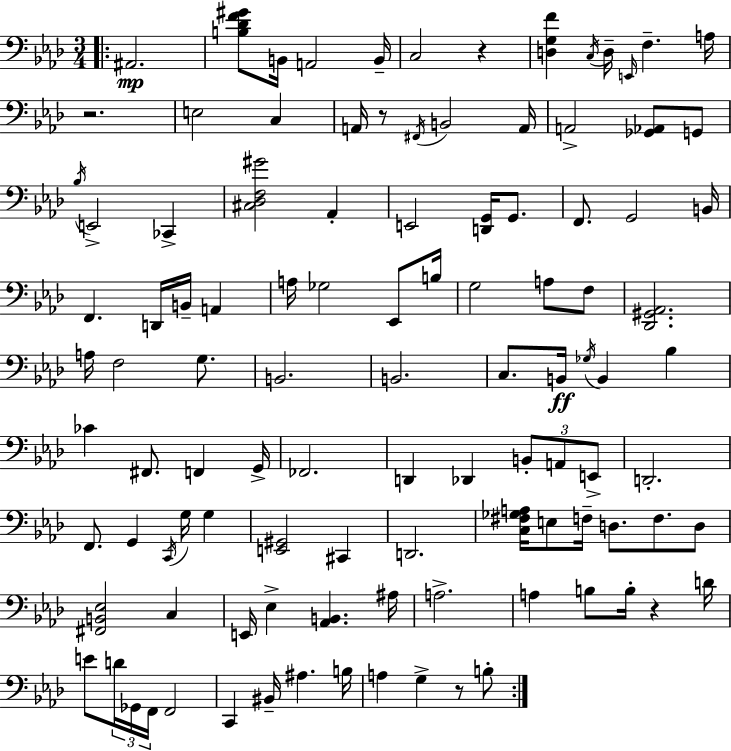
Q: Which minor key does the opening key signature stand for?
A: F minor